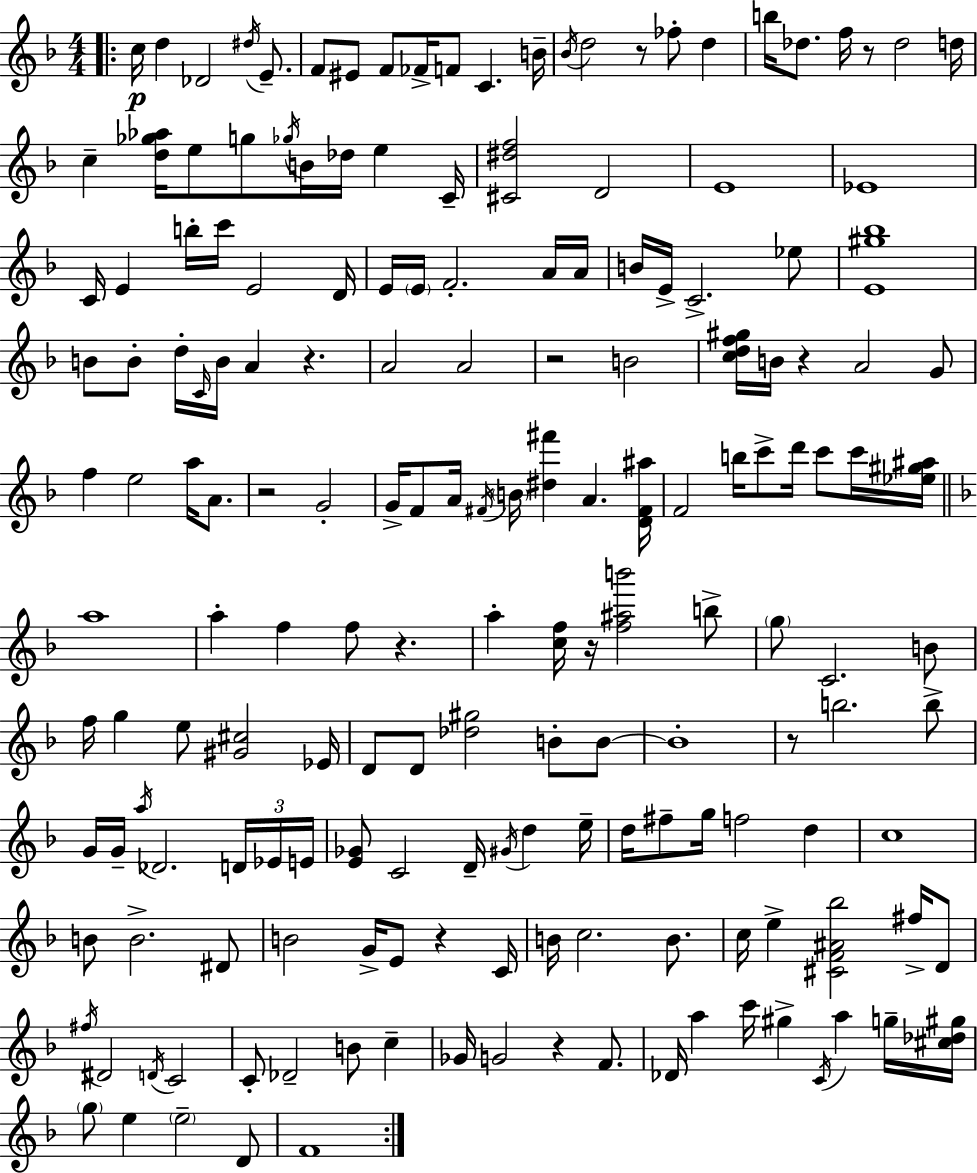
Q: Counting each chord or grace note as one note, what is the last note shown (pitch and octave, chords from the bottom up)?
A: F4